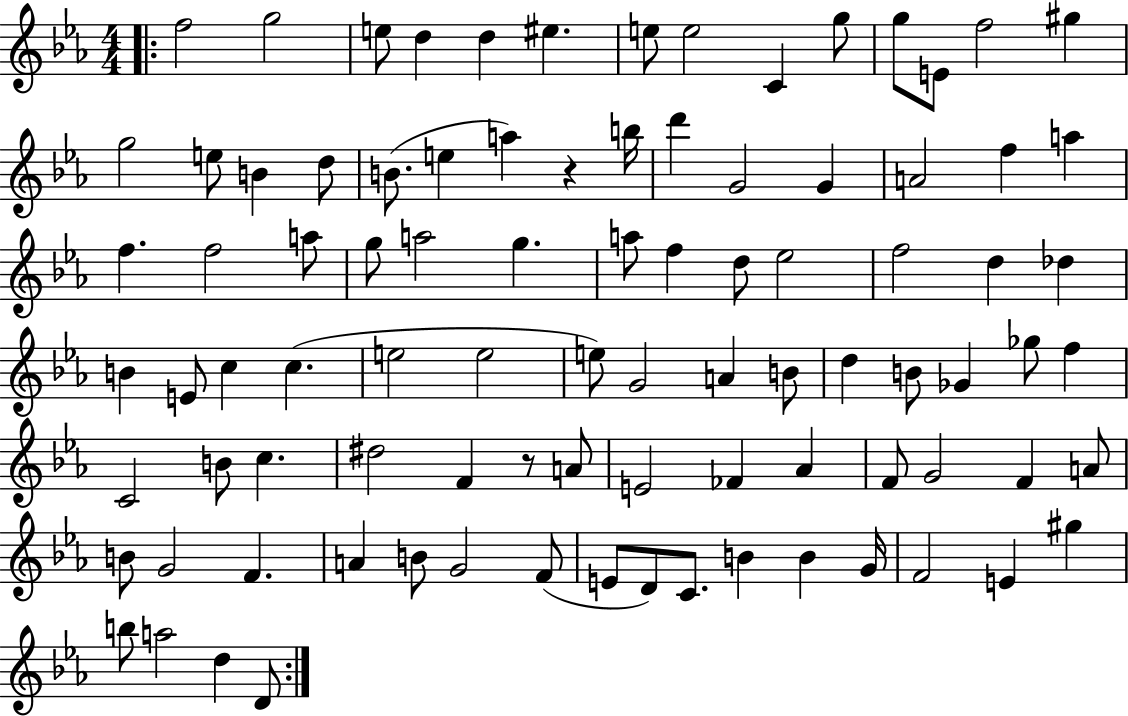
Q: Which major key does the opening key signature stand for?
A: Eb major